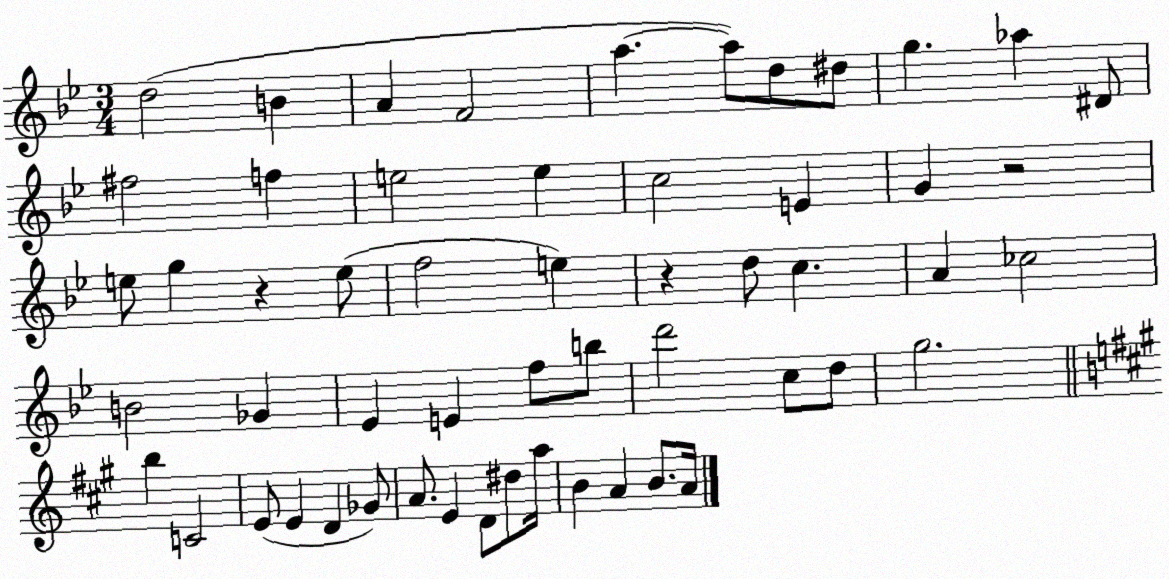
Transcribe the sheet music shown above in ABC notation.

X:1
T:
M:3/4
L:1/8
K:Bb
(d4 =B2 | A2 F4 | a3- a) d ^d | g3 _a2 ^D |
^f4 =f2 | =e4 =e2 | c4 =E2 | G2 z4 |
=e g2 z2 (=e | f4 =e2) | z2 d c3 | A2 _c4 |
=B4 _G2 | E2 =E2 f =b | d'4 c d | g6 ||
K:A
b2 =C4 | (E E2 D2 _G) | A3/2 E2 D ^d a/2 | B2 A2 B3/2 A/2 |]